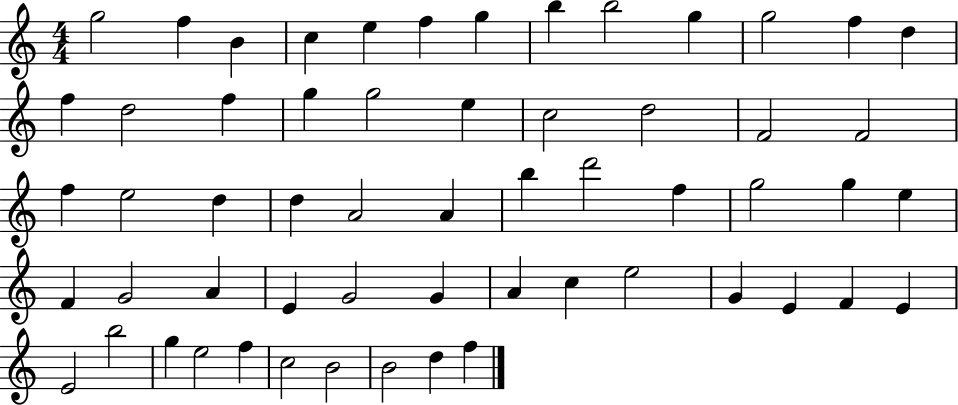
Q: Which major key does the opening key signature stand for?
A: C major